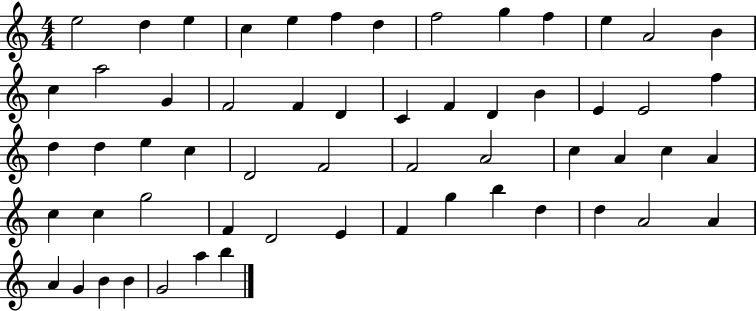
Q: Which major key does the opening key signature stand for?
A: C major